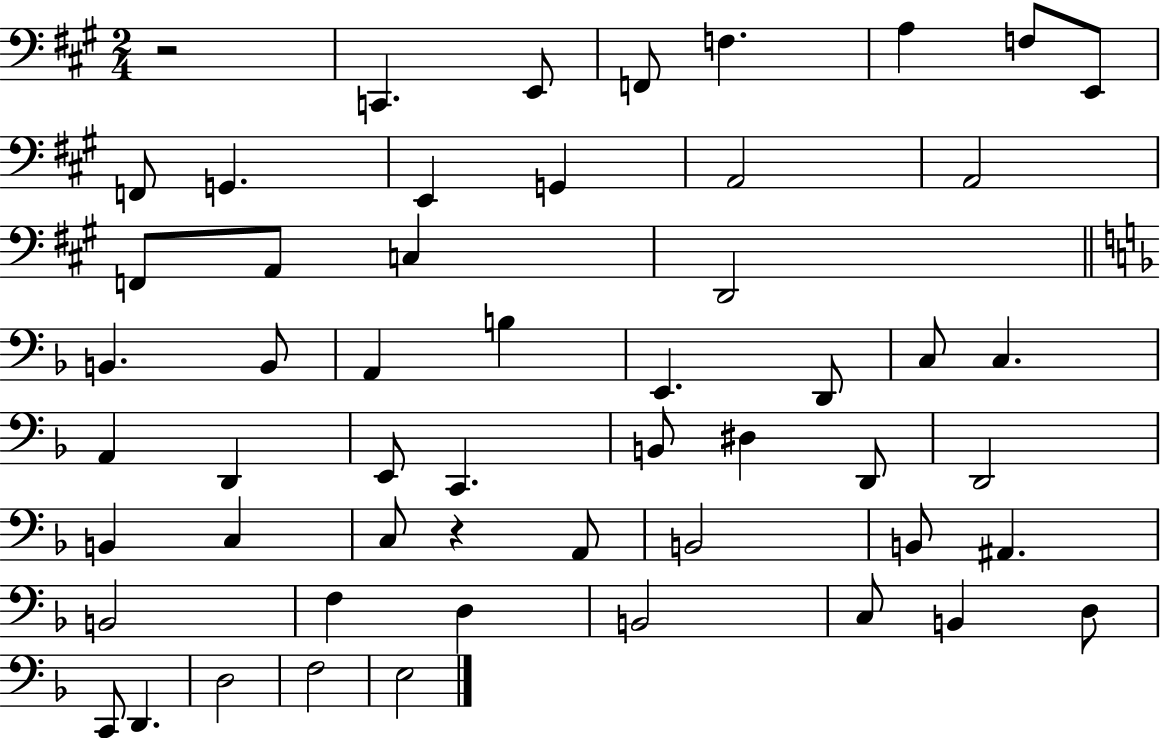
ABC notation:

X:1
T:
M:2/4
L:1/8
K:A clef=bass
z4 | =C,,3 E,, | =F,, =F,3 | A,2 =F, E,, |
=F,, =G,,3 | E,,2 =G,,2 | A,,4 | A,,4 |
=F,, A,, =C,2 | D,,4 ||
K:F clef=bass
=B,,3 =B,, | A,,2 =B,2 | E,,3 D,, | C, C,3 |
A,,2 D,,2 | E,, C,,3 | =B,, ^D,2 =D,, | D,,4 |
=B,,2 C,2 | C, z2 A,, | =B,,4 | =B,, ^A,,3 |
=B,,4 | F,2 D,2 | =B,,4 | C, =B,,2 D, |
C,, D,,3 | D,4 | F,4 | E,4 |]